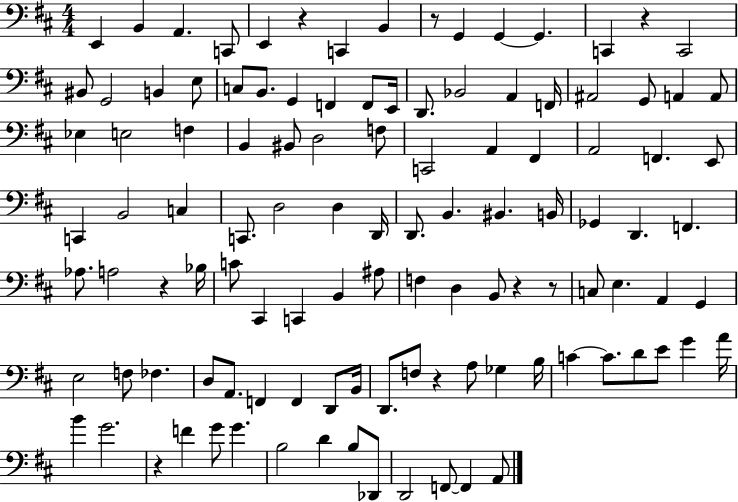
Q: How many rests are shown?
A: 8